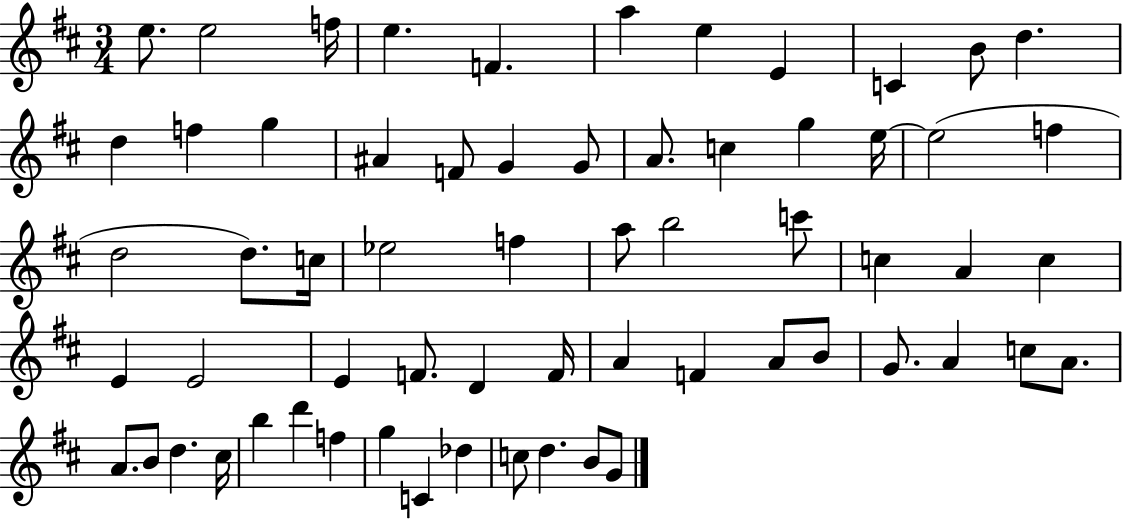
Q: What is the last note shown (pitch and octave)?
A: G4